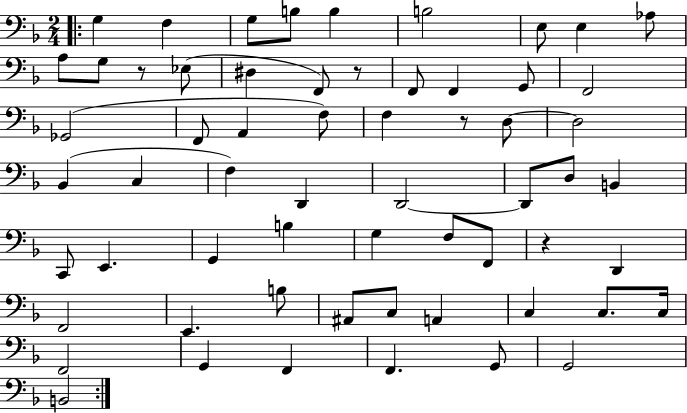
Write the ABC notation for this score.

X:1
T:
M:2/4
L:1/8
K:F clef=bass
|: G,2 F,2 | G, =B, =B,2 | =B,4 | E, E,2 _A, |
A, G, z (_E, | ^D,2 F,,) z | F,, F,,2 G,, | F,,4 |
(_G,,4 | F,, A,,2 F,) | F,2 z D,- | D,4 |
(B,,2 C,2 | F,2) D,,2 | D,,4- | D,, D, =B,,2 |
C,, E,,3 | G,,2 =B,2 | G,2 F, F,, | z2 D,,2 |
F,,4 | E,,3 =B, | ^A,, C, =A,,2 | C,2 C,3/2 C,/2 |
F,,4 | G,,2 F,,2 | F,,3 G,, | G,,4 |
=B,,4 :|